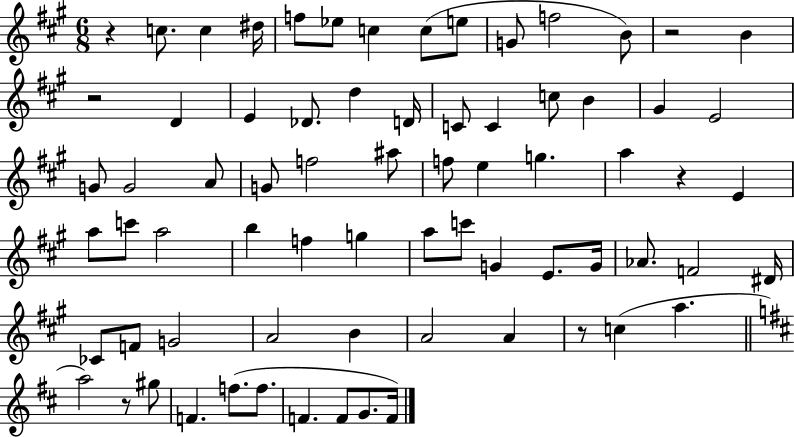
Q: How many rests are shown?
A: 6